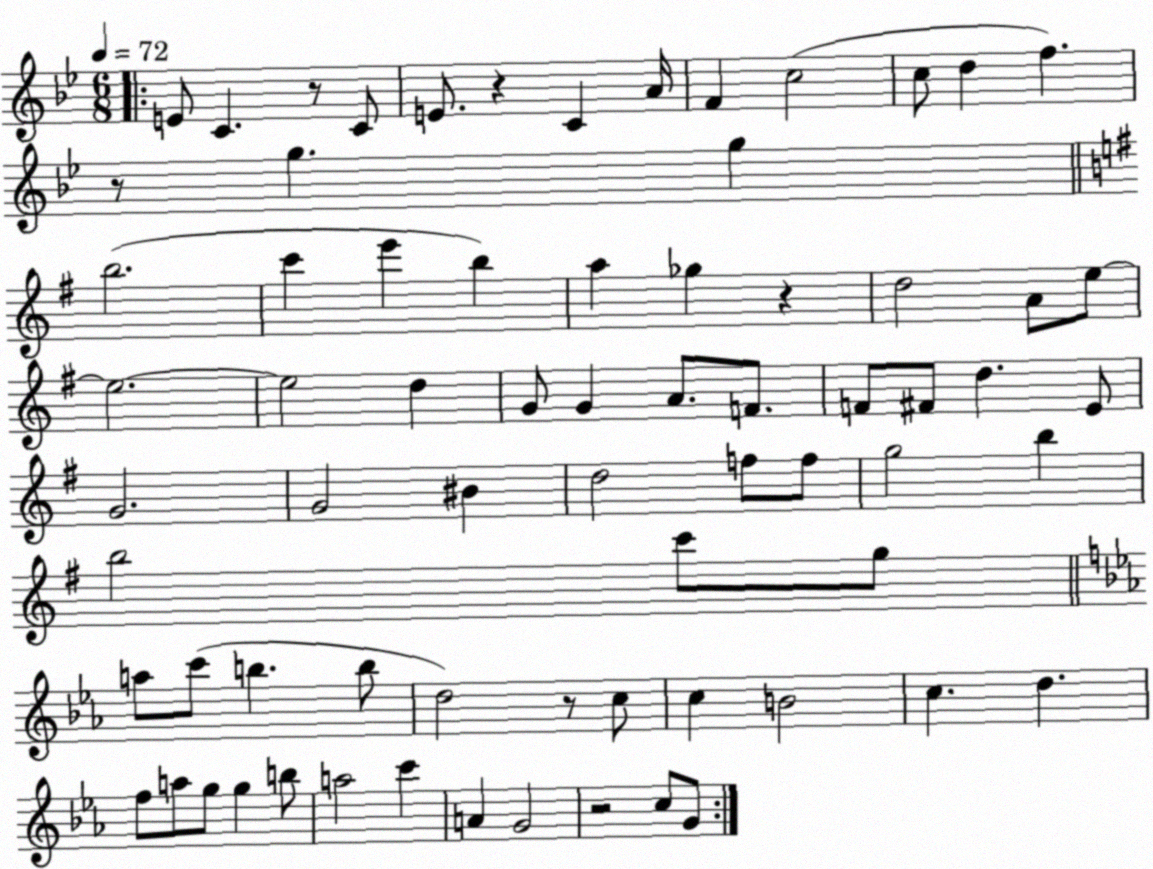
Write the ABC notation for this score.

X:1
T:
M:6/8
L:1/8
Q:1/4=72
K:Bb
|: =E C3 z C | =E3/2 z2 C2 A/2 | F2 (c4 | c d2 f3) |
z g3 g2 ||
K:G
(b6 | c'2 e'2 b2) | a2 _g2 z2 | d4 A e- |
e6- | e4 d2 | G G2 A3/2 =F3/2 | =F ^F d3 E |
G6 | G4 ^B2 | d4 =f =f | g4 b2 |
b4 c' g ||
K:Eb
=a (c' =b3 =b | d4) z c | c2 =B4 | c3 d3 |
f =a g g2 =b | =a4 c'2 | =A2 G4 | z4 c G :|